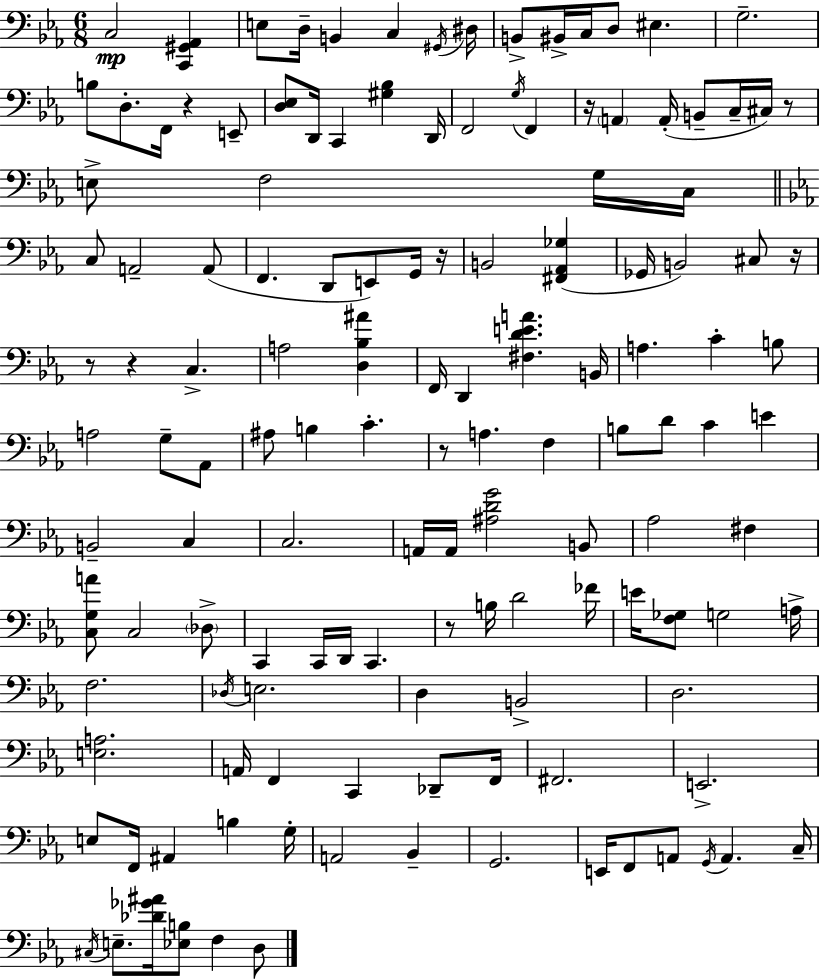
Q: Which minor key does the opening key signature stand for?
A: C minor